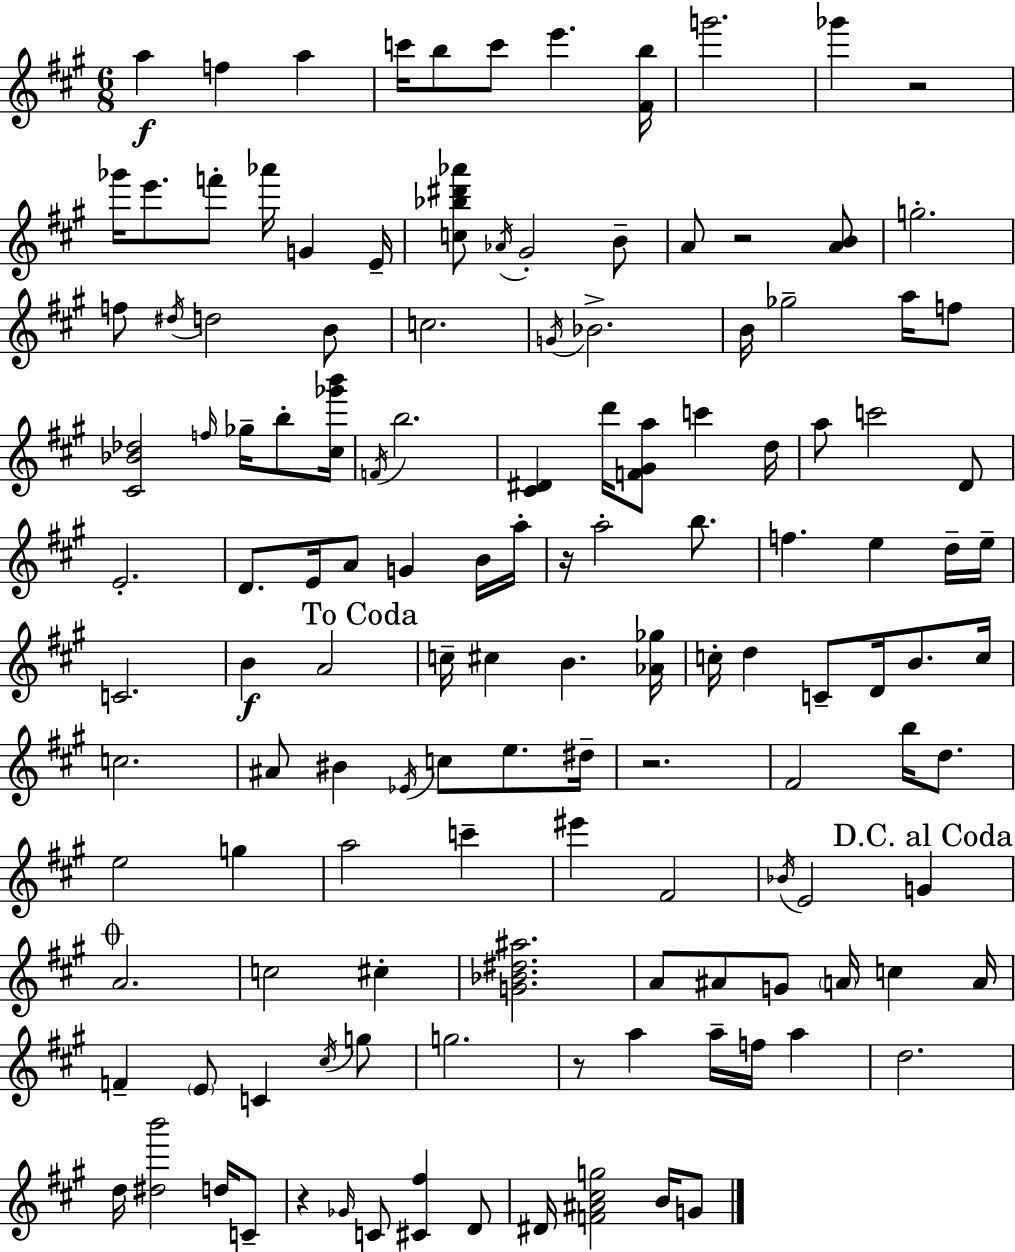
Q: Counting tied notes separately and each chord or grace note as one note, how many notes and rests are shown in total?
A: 133